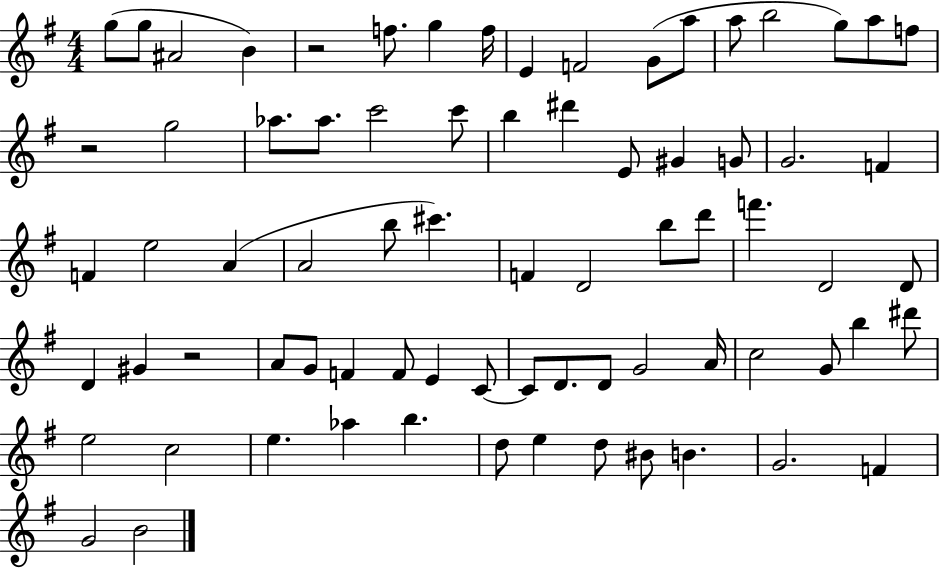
G5/e G5/e A#4/h B4/q R/h F5/e. G5/q F5/s E4/q F4/h G4/e A5/e A5/e B5/h G5/e A5/e F5/e R/h G5/h Ab5/e. Ab5/e. C6/h C6/e B5/q D#6/q E4/e G#4/q G4/e G4/h. F4/q F4/q E5/h A4/q A4/h B5/e C#6/q. F4/q D4/h B5/e D6/e F6/q. D4/h D4/e D4/q G#4/q R/h A4/e G4/e F4/q F4/e E4/q C4/e C4/e D4/e. D4/e G4/h A4/s C5/h G4/e B5/q D#6/e E5/h C5/h E5/q. Ab5/q B5/q. D5/e E5/q D5/e B#4/e B4/q. G4/h. F4/q G4/h B4/h